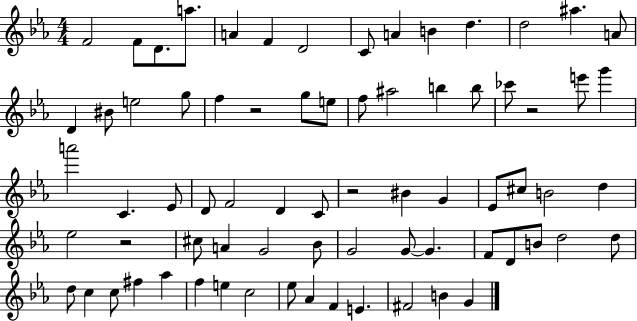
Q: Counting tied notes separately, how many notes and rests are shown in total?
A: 73